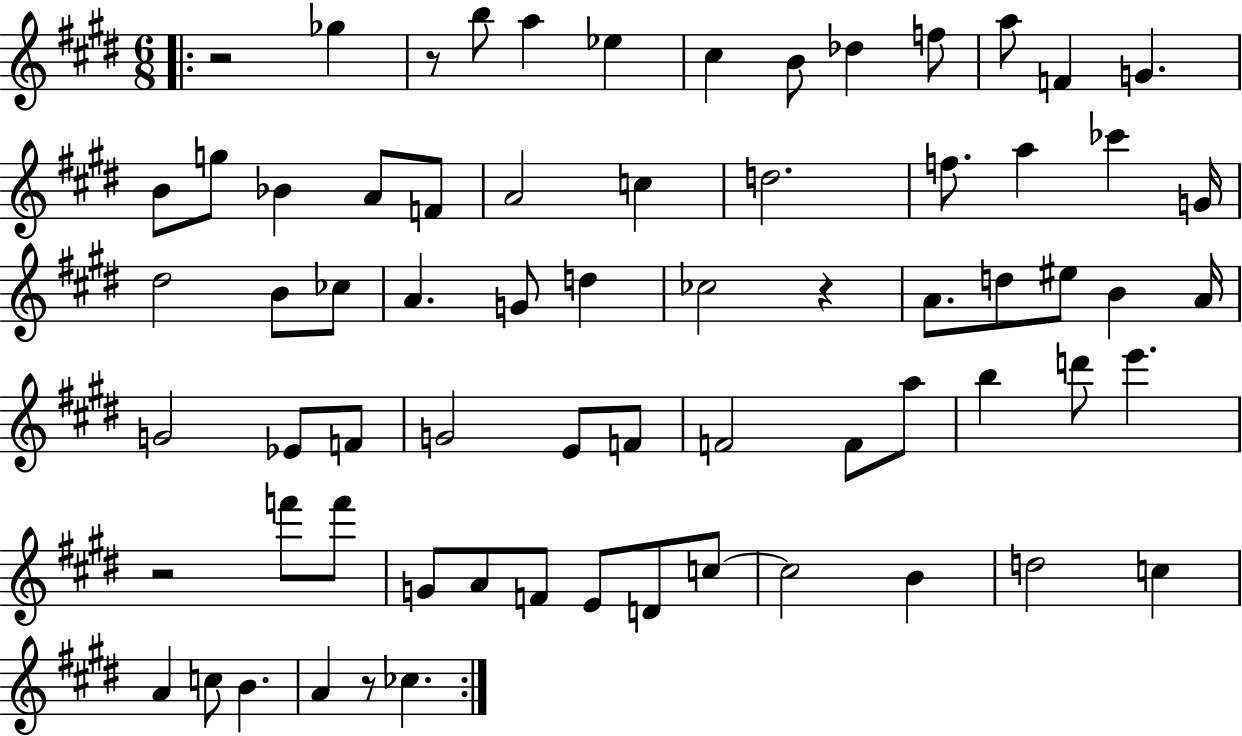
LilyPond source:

{
  \clef treble
  \numericTimeSignature
  \time 6/8
  \key e \major
  \repeat volta 2 { \bar ".|:" r2 ges''4 | r8 b''8 a''4 ees''4 | cis''4 b'8 des''4 f''8 | a''8 f'4 g'4. | \break b'8 g''8 bes'4 a'8 f'8 | a'2 c''4 | d''2. | f''8. a''4 ces'''4 g'16 | \break dis''2 b'8 ces''8 | a'4. g'8 d''4 | ces''2 r4 | a'8. d''8 eis''8 b'4 a'16 | \break g'2 ees'8 f'8 | g'2 e'8 f'8 | f'2 f'8 a''8 | b''4 d'''8 e'''4. | \break r2 f'''8 f'''8 | g'8 a'8 f'8 e'8 d'8 c''8~ | c''2 b'4 | d''2 c''4 | \break a'4 c''8 b'4. | a'4 r8 ces''4. | }
}